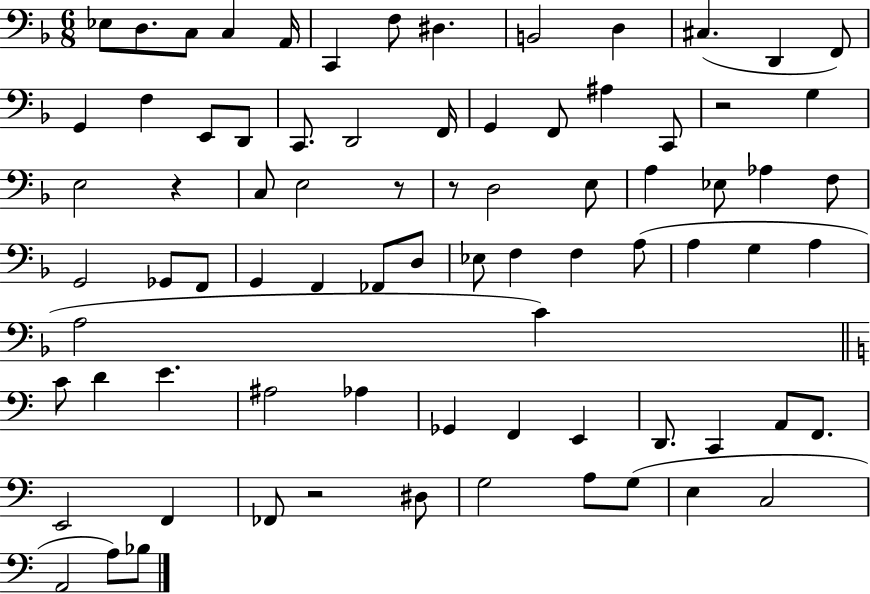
{
  \clef bass
  \numericTimeSignature
  \time 6/8
  \key f \major
  ees8 d8. c8 c4 a,16 | c,4 f8 dis4. | b,2 d4 | cis4.( d,4 f,8) | \break g,4 f4 e,8 d,8 | c,8. d,2 f,16 | g,4 f,8 ais4 c,8 | r2 g4 | \break e2 r4 | c8 e2 r8 | r8 d2 e8 | a4 ees8 aes4 f8 | \break g,2 ges,8 f,8 | g,4 f,4 fes,8 d8 | ees8 f4 f4 a8( | a4 g4 a4 | \break a2 c'4) | \bar "||" \break \key c \major c'8 d'4 e'4. | ais2 aes4 | ges,4 f,4 e,4 | d,8. c,4 a,8 f,8. | \break e,2 f,4 | fes,8 r2 dis8 | g2 a8 g8( | e4 c2 | \break a,2 a8) bes8 | \bar "|."
}